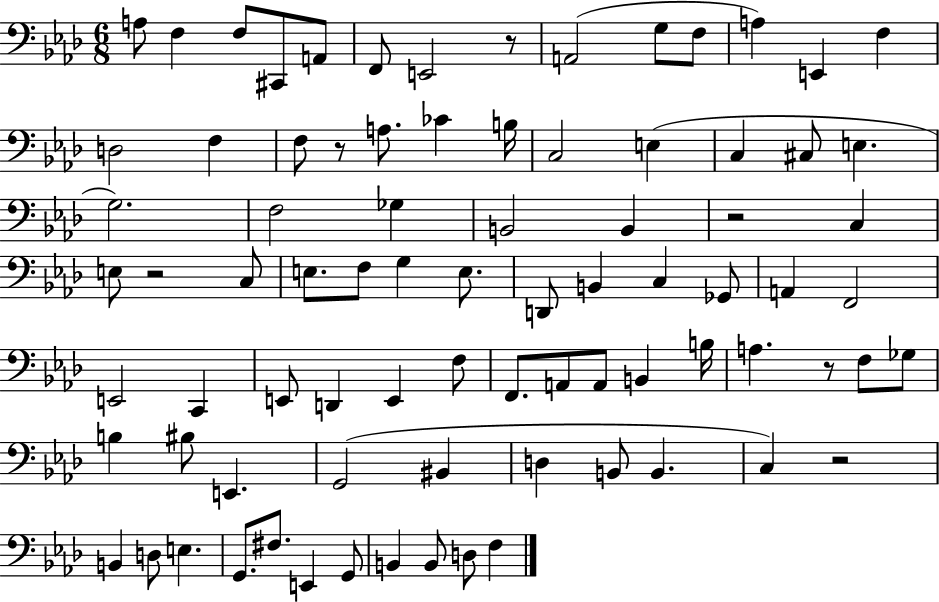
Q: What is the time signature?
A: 6/8